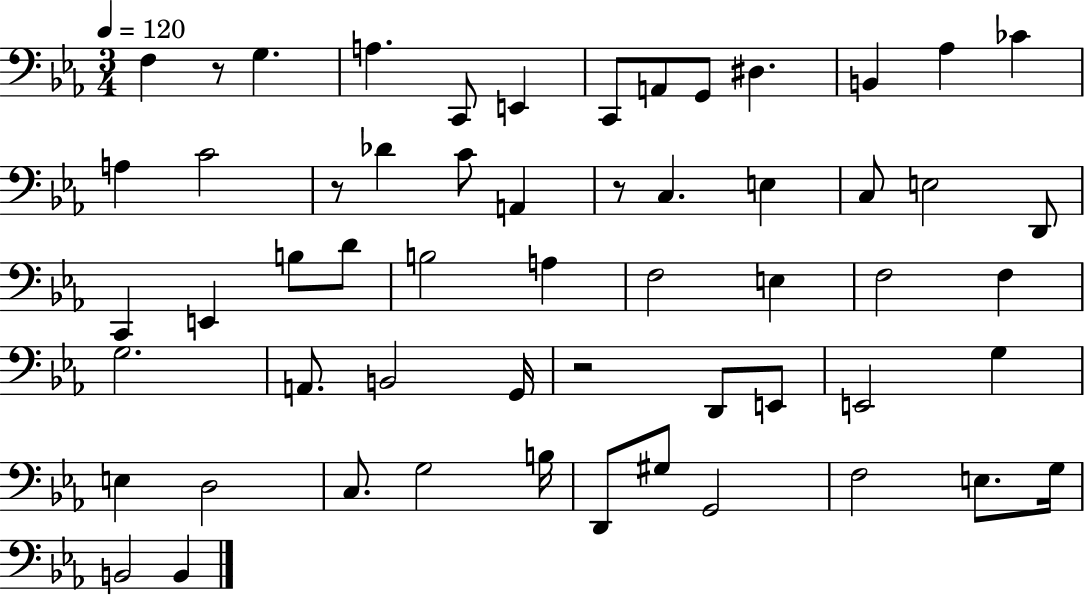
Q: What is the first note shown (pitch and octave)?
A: F3